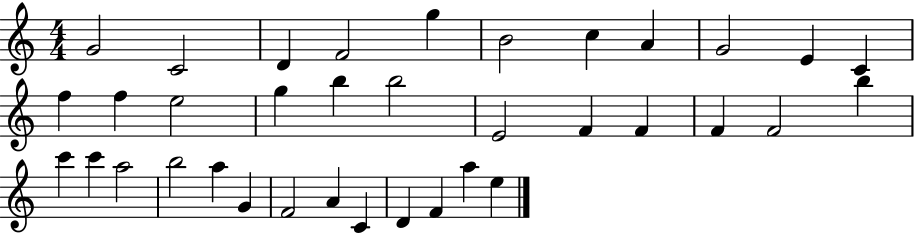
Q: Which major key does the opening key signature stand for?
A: C major